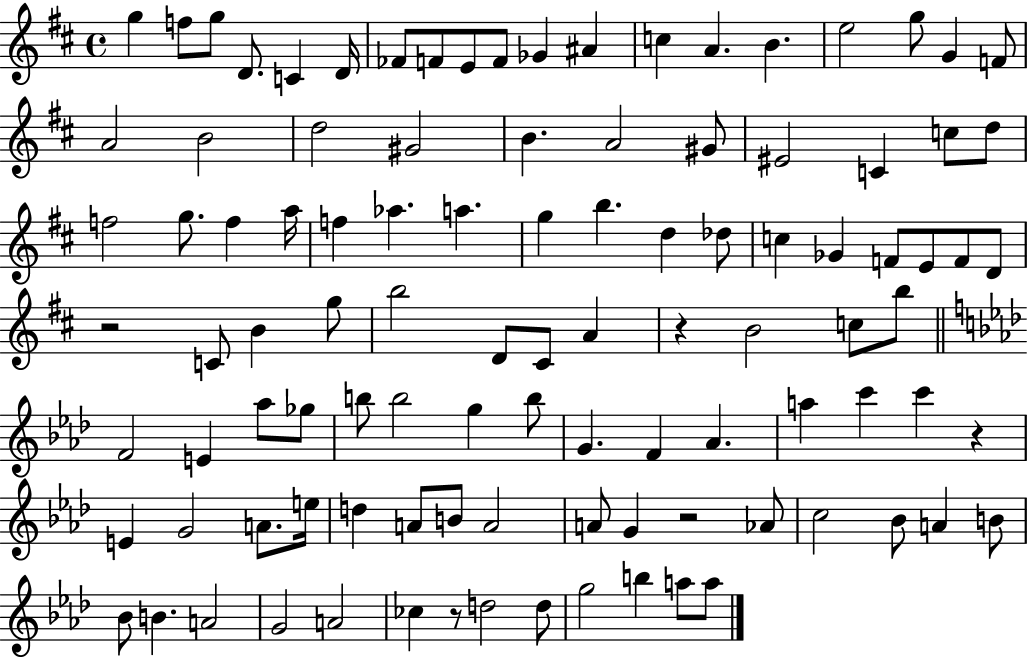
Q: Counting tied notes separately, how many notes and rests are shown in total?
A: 103